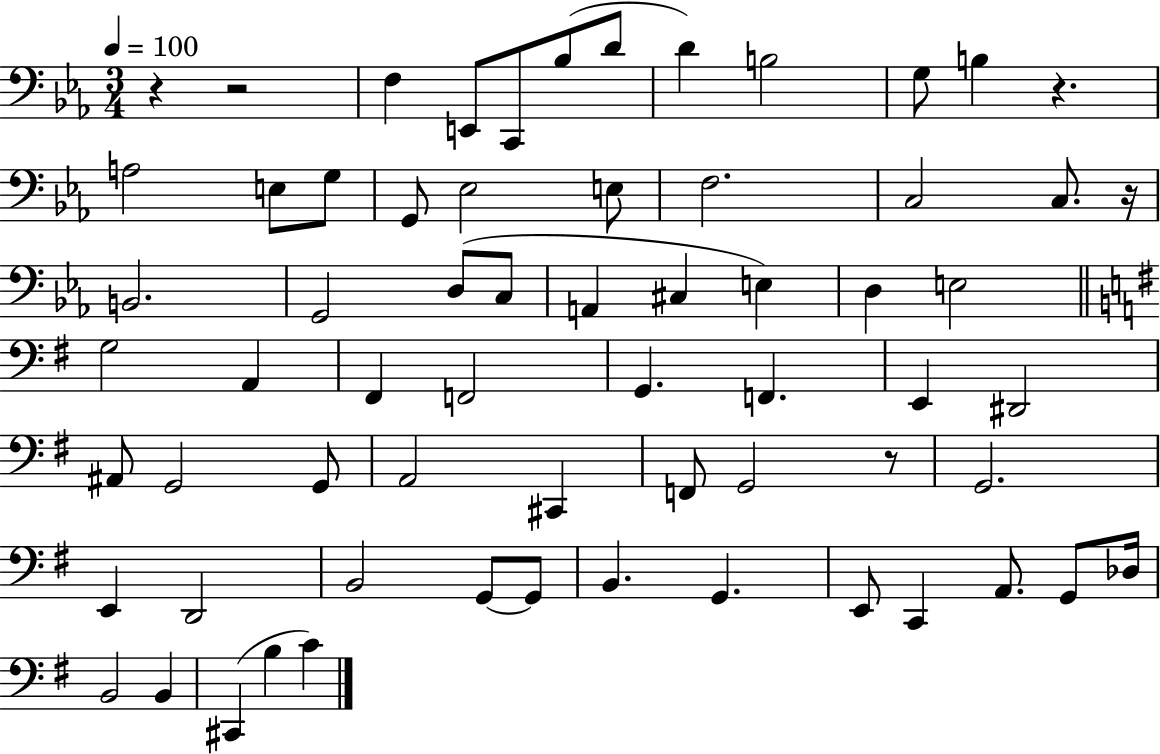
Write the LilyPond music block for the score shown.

{
  \clef bass
  \numericTimeSignature
  \time 3/4
  \key ees \major
  \tempo 4 = 100
  r4 r2 | f4 e,8 c,8 bes8( d'8 | d'4) b2 | g8 b4 r4. | \break a2 e8 g8 | g,8 ees2 e8 | f2. | c2 c8. r16 | \break b,2. | g,2 d8( c8 | a,4 cis4 e4) | d4 e2 | \break \bar "||" \break \key g \major g2 a,4 | fis,4 f,2 | g,4. f,4. | e,4 dis,2 | \break ais,8 g,2 g,8 | a,2 cis,4 | f,8 g,2 r8 | g,2. | \break e,4 d,2 | b,2 g,8~ g,8 | b,4. g,4. | e,8 c,4 a,8. g,8 des16 | \break b,2 b,4 | cis,4( b4 c'4) | \bar "|."
}